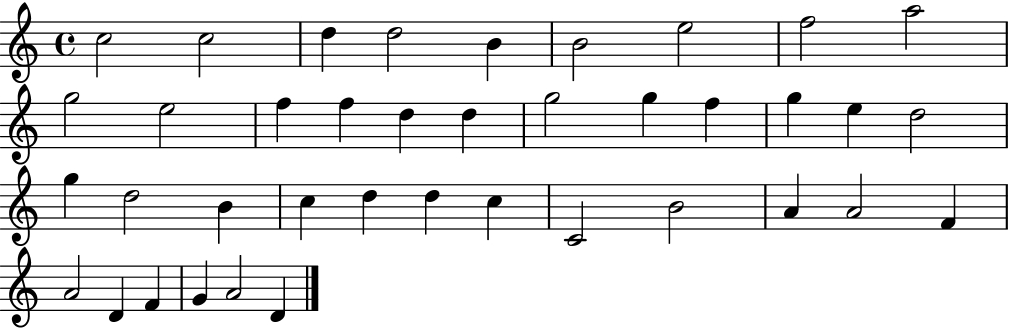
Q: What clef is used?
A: treble